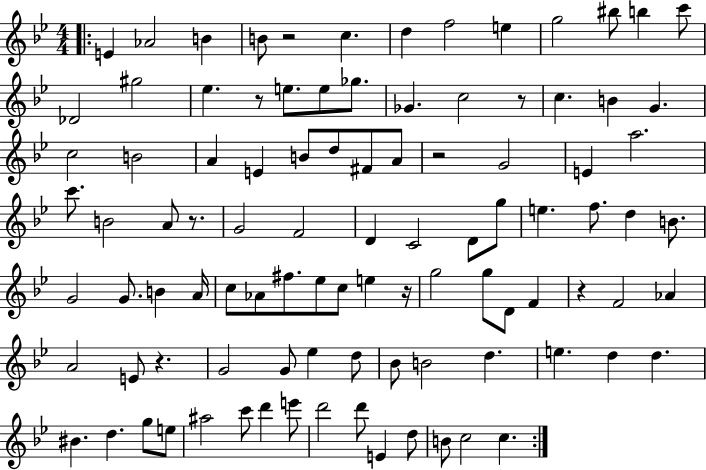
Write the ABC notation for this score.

X:1
T:
M:4/4
L:1/8
K:Bb
|: =E2 _A4 =B2 | =B z4 c3 | d2 f4 =e2 | g4 ^b =b2 c' |
_D4 ^g4 | e3 z =e3/2 =e _g3/2 | _G3 c4 z | c3 =B2 G3 |
c4 =B4 | A2 =E2 =B d ^F A | z4 G4 | =E2 a6 |
c'3/2 =B4 A z3/2 | G4 F4 | D2 C4 D g | =e3 f3/2 d2 =B3/2 |
G4 G3/2 =B2 A/2 | c _A ^f3/2 e c =e2 z/2 | g4 g D F2 | z2 F4 _A2 |
A4 =E z3 | G4 G e2 d | B =B4 d3 | =e3 d2 d3 |
^B3 d3 g =e | ^a4 c' d'2 =e' | d'4 d' =E2 d | =B c4 c3 :|